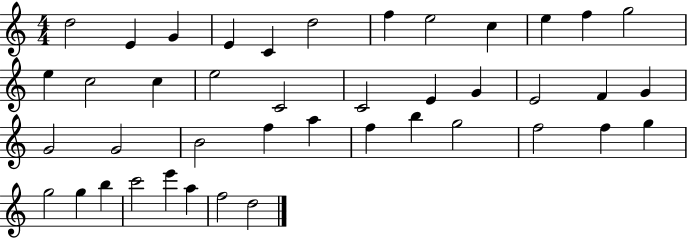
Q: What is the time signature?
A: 4/4